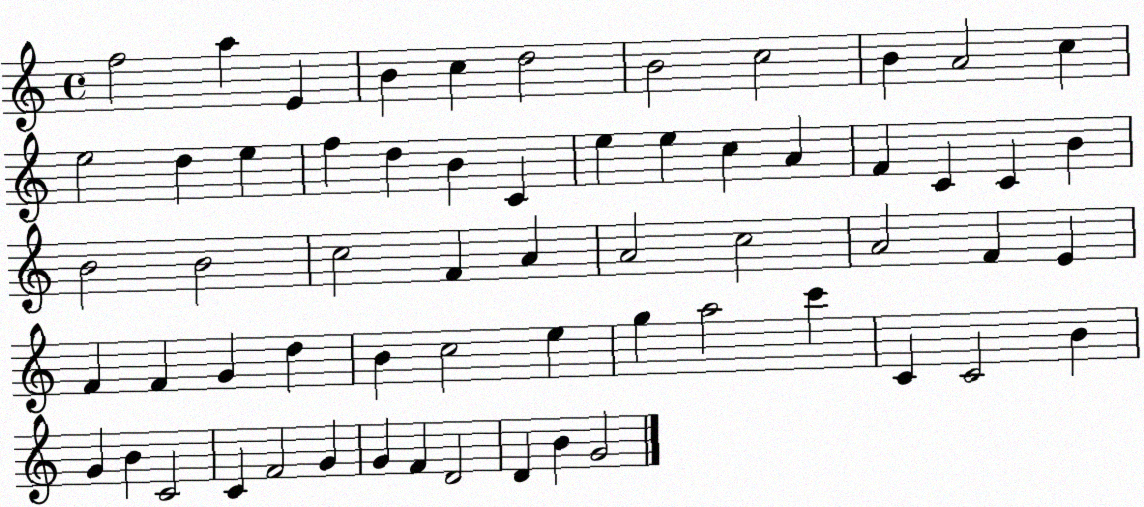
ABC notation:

X:1
T:
M:C
L:1/8
K:C
f4 a2 E2 | B2 c2 d4 | B4 c4 | B2 A4 c2 |
e4 d2 e2 | f2 d2 B2 C2 | e2 e2 c2 A2 | F2 C2 C2 B2 |
B4 B4 | c4 F2 A2 | A4 c4 | A4 F2 E2 |
F2 F2 G2 d2 | B2 c4 e2 | g2 a4 c'2 | C2 C4 B2 |
G2 B2 C4 | C2 F4 G2 | G2 F2 D4 | D2 B2 G4 |]